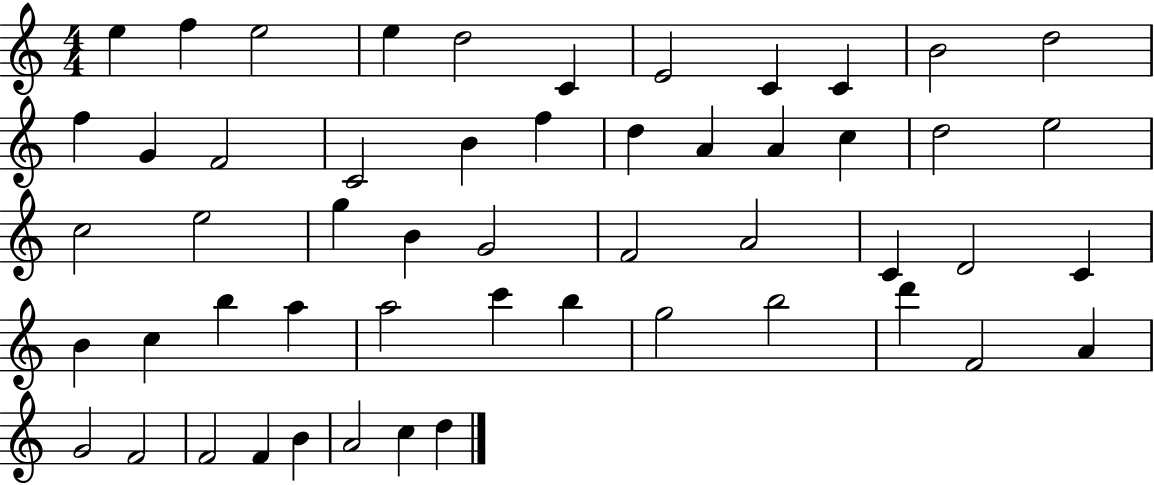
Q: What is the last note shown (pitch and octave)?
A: D5